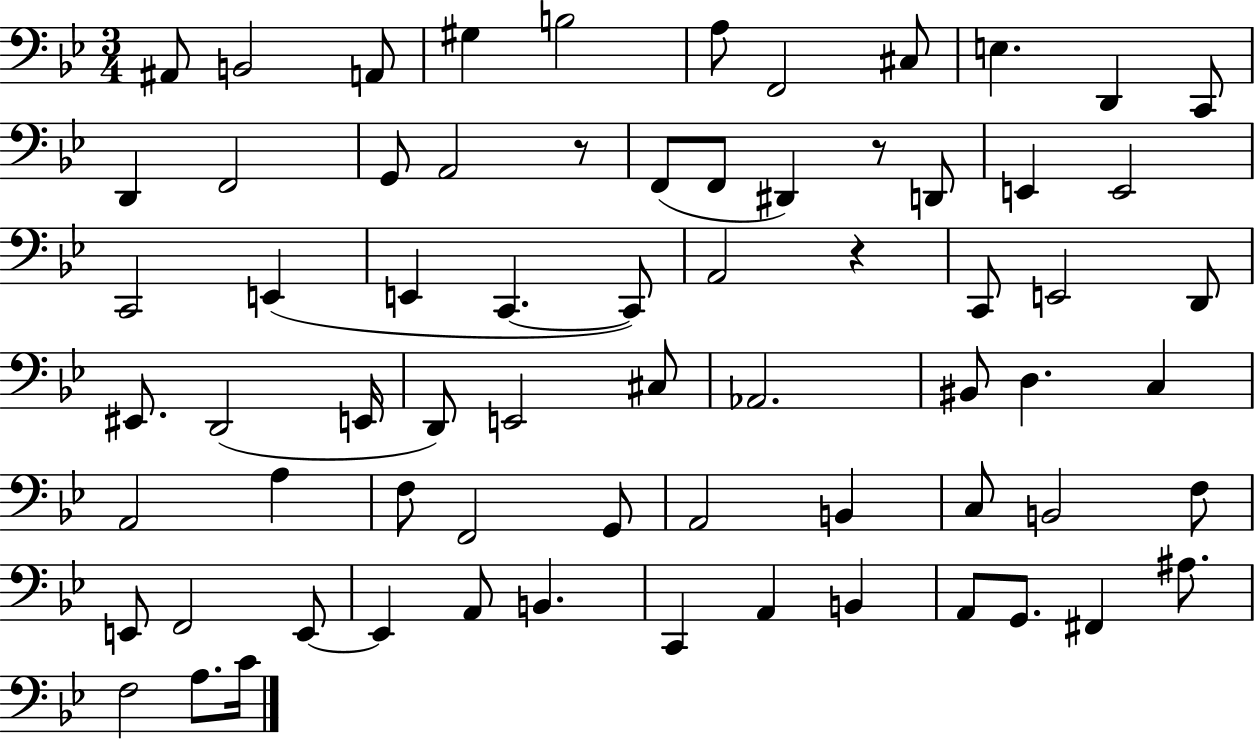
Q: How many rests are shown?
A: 3